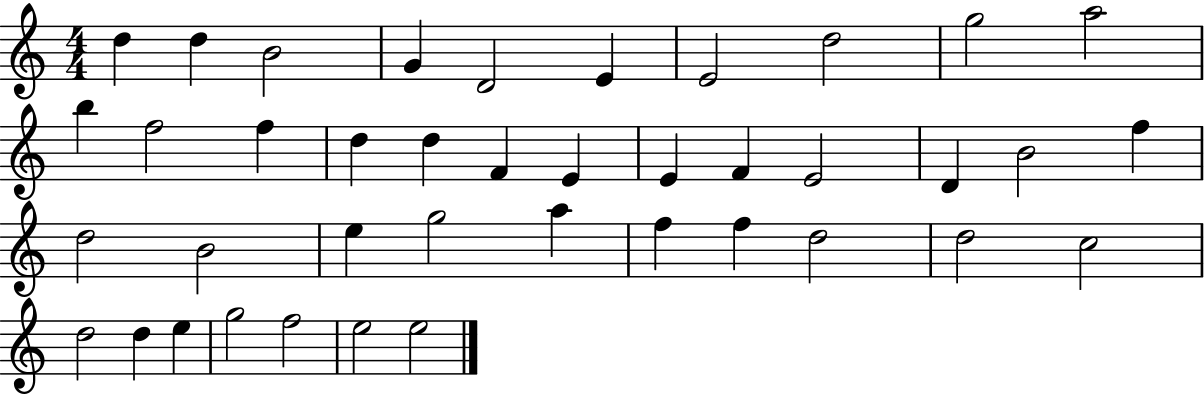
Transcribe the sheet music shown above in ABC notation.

X:1
T:
M:4/4
L:1/8
K:C
d2 d2 B4 | G2 D4 E2 | E4 d4 | g4 a4 |
b2 f4 f2 | d2 d2 F2 E2 | E2 F2 E4 | D2 B4 f2 |
d4 B4 | e2 g4 a2 | f2 f2 d4 | d4 c4 |
d4 d2 e2 | g4 f4 | e4 e4 |]